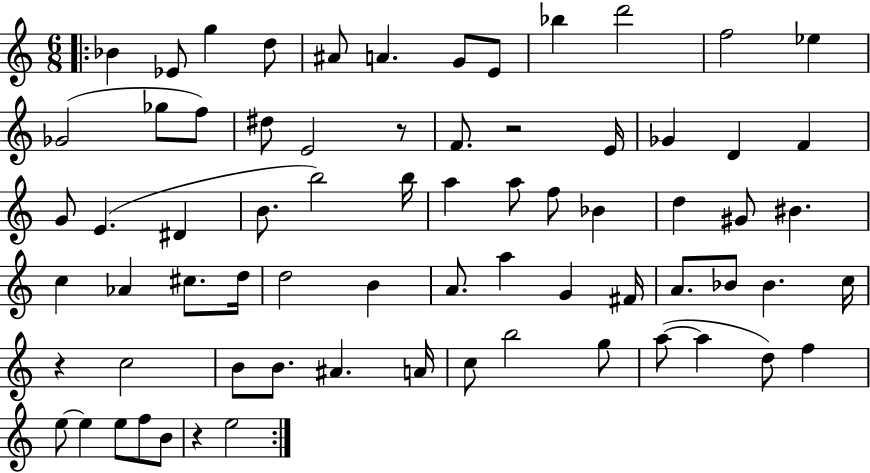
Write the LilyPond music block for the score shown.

{
  \clef treble
  \numericTimeSignature
  \time 6/8
  \key c \major
  \repeat volta 2 { \bar ".|:" bes'4 ees'8 g''4 d''8 | ais'8 a'4. g'8 e'8 | bes''4 d'''2 | f''2 ees''4 | \break ges'2( ges''8 f''8) | dis''8 e'2 r8 | f'8. r2 e'16 | ges'4 d'4 f'4 | \break g'8 e'4.( dis'4 | b'8. b''2) b''16 | a''4 a''8 f''8 bes'4 | d''4 gis'8 bis'4. | \break c''4 aes'4 cis''8. d''16 | d''2 b'4 | a'8. a''4 g'4 fis'16 | a'8. bes'8 bes'4. c''16 | \break r4 c''2 | b'8 b'8. ais'4. a'16 | c''8 b''2 g''8 | a''8~( a''4 d''8) f''4 | \break e''8~ e''4 e''8 f''8 b'8 | r4 e''2 | }
}